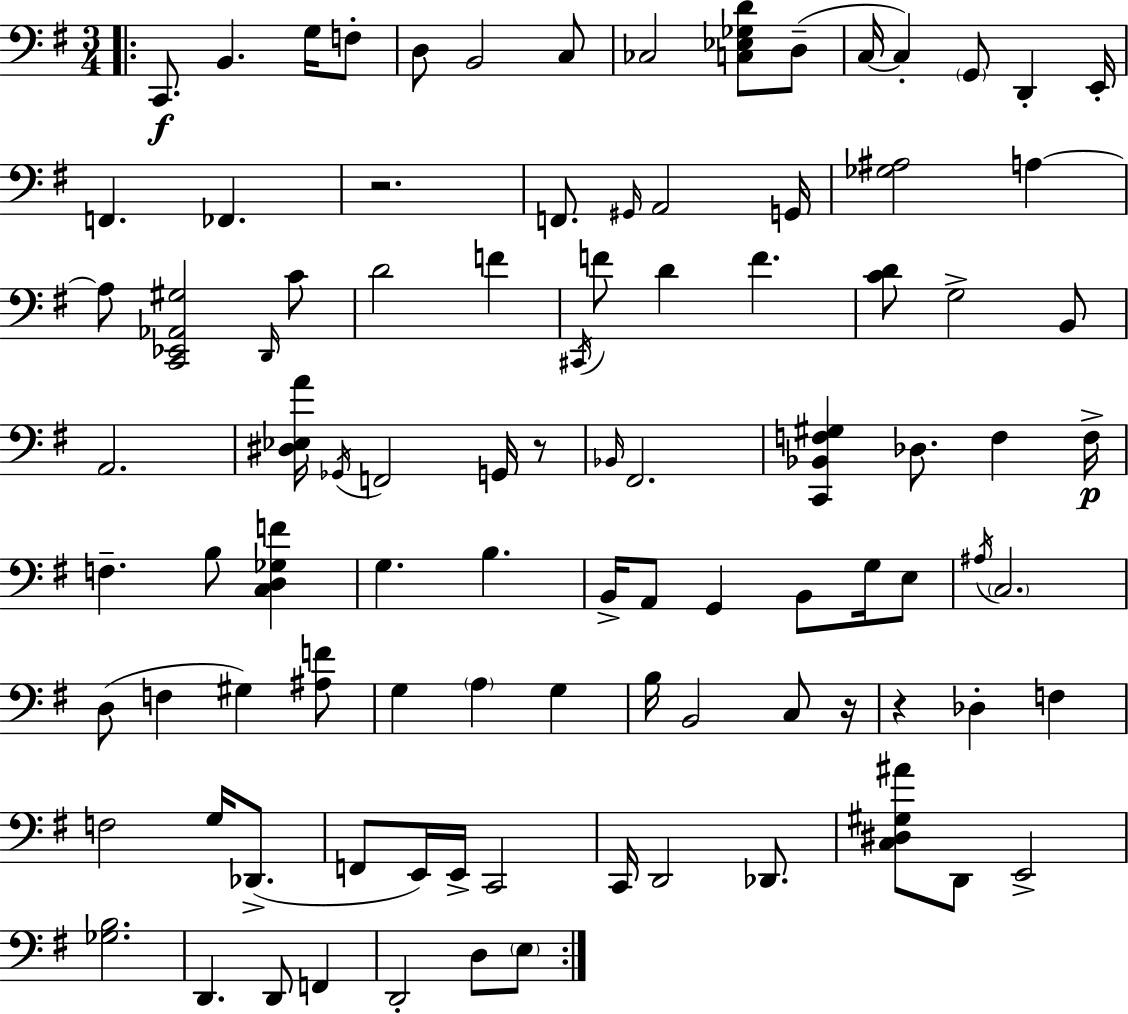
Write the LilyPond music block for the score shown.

{
  \clef bass
  \numericTimeSignature
  \time 3/4
  \key g \major
  \repeat volta 2 { \bar ".|:" c,8.\f b,4. g16 f8-. | d8 b,2 c8 | ces2 <c ees ges d'>8 d8--( | c16~ c4-.) \parenthesize g,8 d,4-. e,16-. | \break f,4. fes,4. | r2. | f,8. \grace { gis,16 } a,2 g,16 | <ges ais>2 a4~ | \break a8 <c, ees, aes, gis>2 \grace { d,16 } c'8 | d'2 f'4 | \acciaccatura { cis,16 } f'8 d'4 f'4. | <c' d'>8 g2-> b,8 | \break a,2. | <dis ees a'>16 \acciaccatura { ges,16 } f,2 g,16 r8 | \grace { bes,16 } fis,2. | <c, bes, f gis>4 des8. f4 f16->\p | \break f4.-- b8 <c d ges f'>4 | g4. b4. | b,16-> a,8 g,4 b,8 g16 e8 | \acciaccatura { ais16 } \parenthesize c2. | \break d8( f4 gis4) <ais f'>8 | g4 \parenthesize a4 g4 | b16 b,2 c8 r16 | r4 des4-. f4 | \break f2 g16 des,8.->( | f,8 e,16) e,16-> c,2 | c,16 d,2 des,8. | <c dis gis ais'>8 d,8 e,2-> | \break <ges b>2. | d,4. d,8 f,4 | d,2-. d8 \parenthesize e8 | }
}